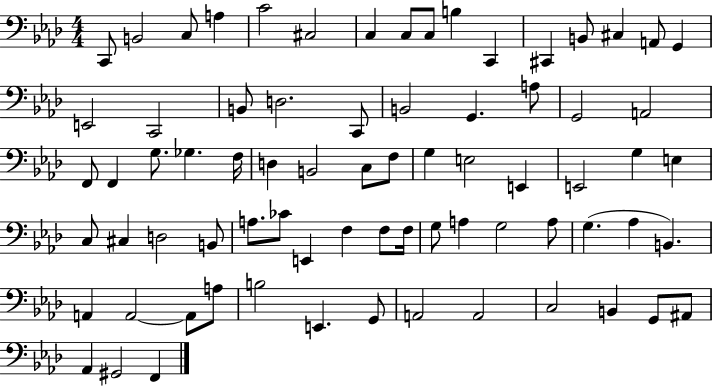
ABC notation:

X:1
T:
M:4/4
L:1/8
K:Ab clef=bass
C,, =B,,4 C, =A,2 | C4 ^C,4 | C,2 C, C, =B,2 C,,2 | ^C,,2 =B,, ^C,2 =A,, G,,2 |
=E,,4 C,,4 | =B,, =D,6 C,, | =B,,4 G,,3 =A, | G,,4 =A,,4 |
F,, F,,2 G,3/2 _G,3 F,/2 | =D,2 =B,,4 C, F, | G,2 =E,4 =E,,2 | =E,,4 G,2 =E,2 |
C, ^C,2 =D,4 =B,, | =A,3/2 _C =E,,2 F,2 F, F,/2 | G, =A,2 G,4 =A, | (G,3 A,2 =B,,3) |
=A,,2 =A,,4- =A,, =A, | =B,4 =E,,3 G,, | =A,,4 =A,,4 | C,4 =B,,2 G,, ^A,, |
A,,2 ^G,,4 F,,2 |]